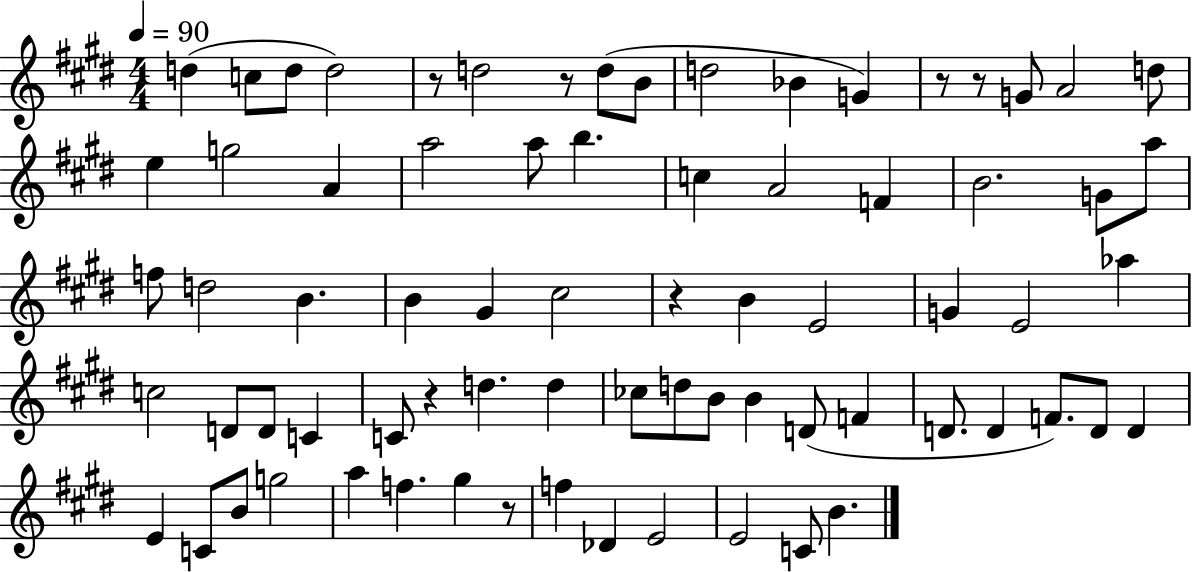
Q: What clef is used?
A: treble